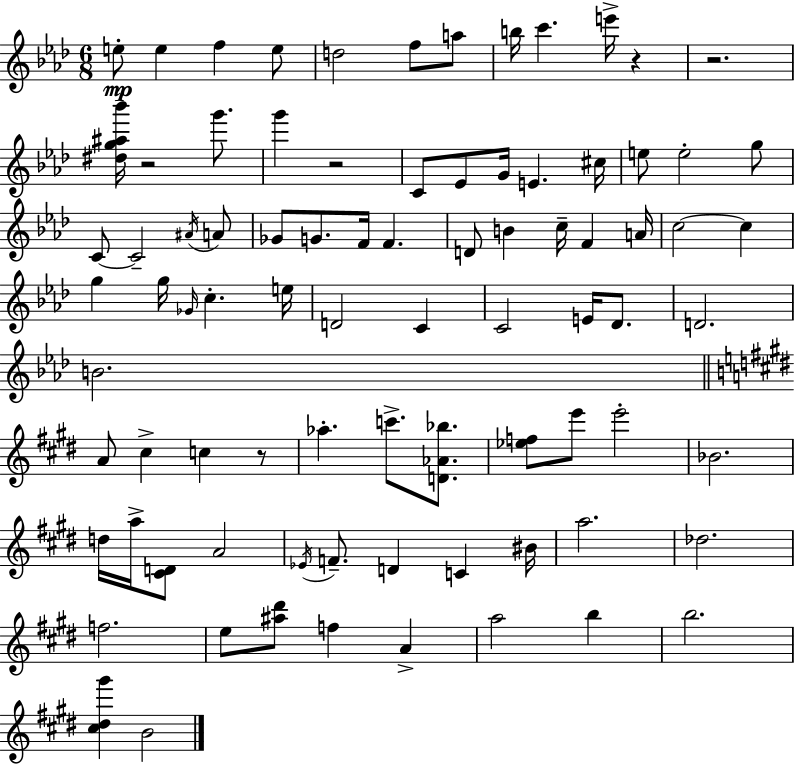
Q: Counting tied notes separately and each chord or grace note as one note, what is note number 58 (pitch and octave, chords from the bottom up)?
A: Bb4